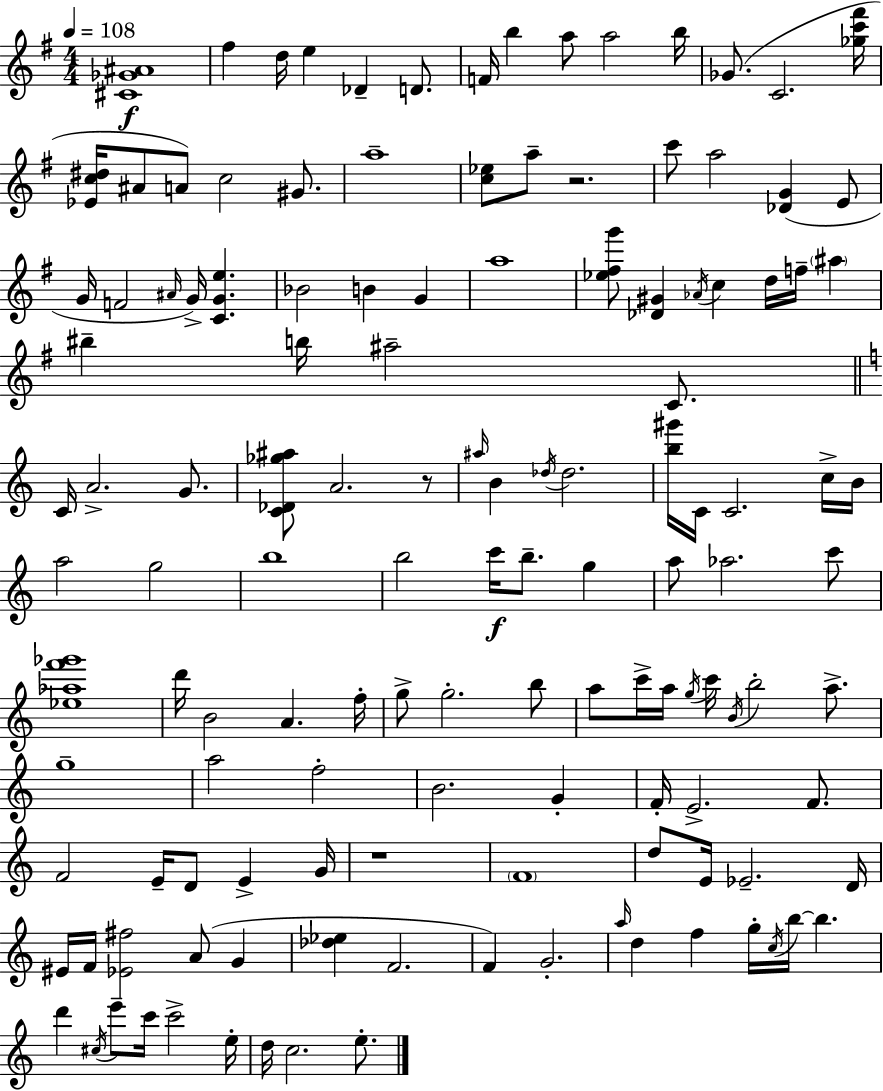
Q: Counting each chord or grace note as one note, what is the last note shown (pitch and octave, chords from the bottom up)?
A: E5